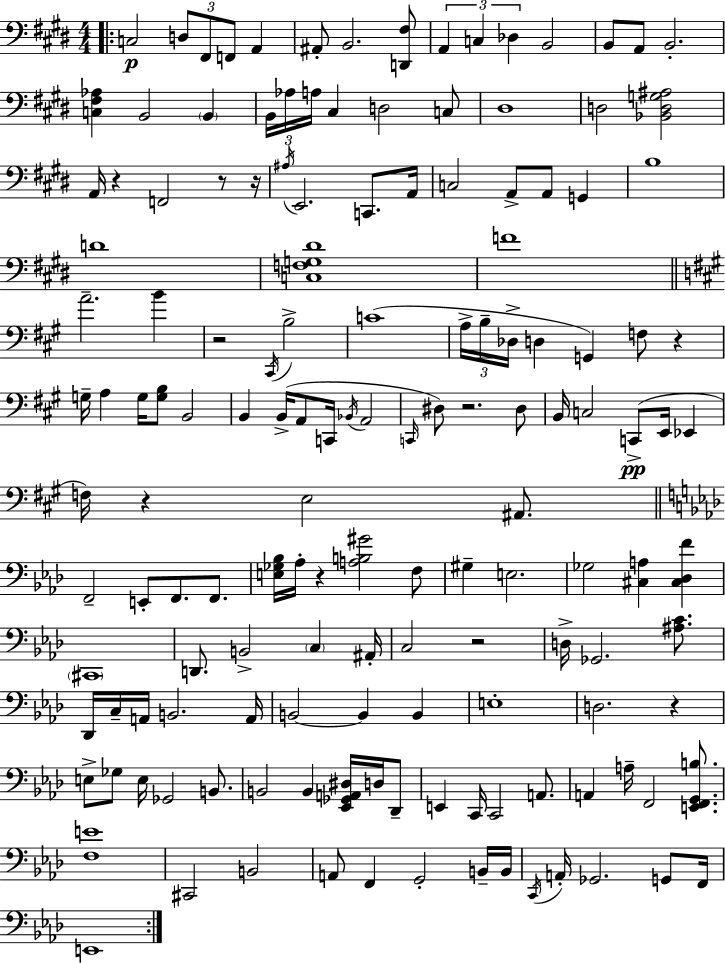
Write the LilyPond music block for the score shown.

{
  \clef bass
  \numericTimeSignature
  \time 4/4
  \key e \major
  \repeat volta 2 { \bar ".|:" c2\p \tuplet 3/2 { d8 fis,8 f,8 } a,4 | ais,8-. b,2. <d, fis>8 | \tuplet 3/2 { a,4 c4 des4 } b,2 | b,8 a,8 b,2.-. | \break <c fis aes>4 b,2 \parenthesize b,4 | \tuplet 3/2 { b,16 aes16 a16 } cis4 d2 c8 | dis1 | d2 <bes, d g ais>2 | \break a,16 r4 f,2 r8 r16 | \acciaccatura { ais16 } e,2. c,8. a,16 | c2 a,8-> a,8 g,4 | b1 | \break d'1 | <c f g dis'>1 | f'1 | \bar "||" \break \key a \major a'2.-- b'4 | r2 \acciaccatura { cis,16 } b2-> | c'1( | \tuplet 3/2 { a16-> b16-- des16-> } d4 g,4) f8 r4 | \break g16-- a4 g16 <g b>8 b,2 | b,4 b,16->( a,8 c,16 \acciaccatura { bes,16 } a,2 | \grace { c,16 }) dis8 r2. dis8 | b,16 c2 c,8->(\pp e,16 ees,4 | \break f16) r4 e2 ais,8. | \bar "||" \break \key aes \major f,2-- e,8-. f,8. f,8. | <e ges bes>16 aes16-. r4 <a b gis'>2 f8 | gis4-- e2. | ges2 <cis a>4 <cis des f'>4 | \break \parenthesize cis,1 | d,8. b,2-> \parenthesize c4 ais,16-. | c2 r2 | d16-> ges,2. <ais c'>8. | \break des,16 c16-- a,16 b,2. a,16 | b,2~ b,4 b,4 | e1-. | d2. r4 | \break e8-> ges8 e16 ges,2 b,8. | b,2 b,4 <ees, ges, a, dis>16 d16 des,8-- | e,4 c,16 c,2 a,8. | a,4 a16-- f,2 <e, f, g, b>8. | \break <f e'>1 | cis,2 b,2 | a,8 f,4 g,2-. b,16-- b,16 | \acciaccatura { c,16 } a,16-. ges,2. g,8 f,16 | \break e,1 | }
}